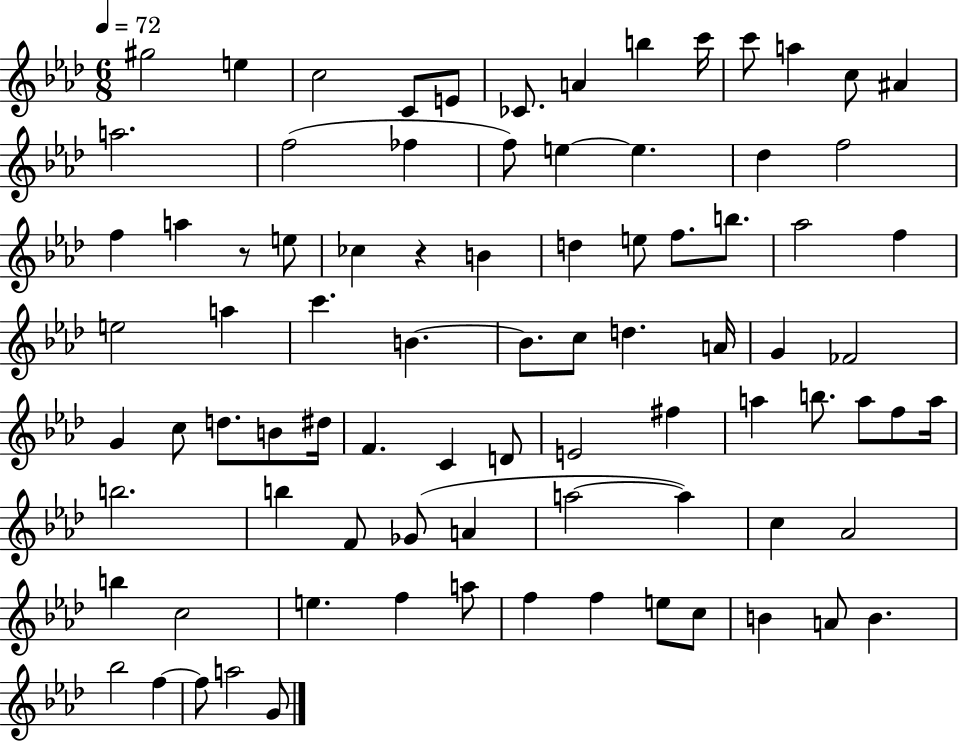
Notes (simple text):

G#5/h E5/q C5/h C4/e E4/e Cb4/e. A4/q B5/q C6/s C6/e A5/q C5/e A#4/q A5/h. F5/h Fb5/q F5/e E5/q E5/q. Db5/q F5/h F5/q A5/q R/e E5/e Cb5/q R/q B4/q D5/q E5/e F5/e. B5/e. Ab5/h F5/q E5/h A5/q C6/q. B4/q. B4/e. C5/e D5/q. A4/s G4/q Fb4/h G4/q C5/e D5/e. B4/e D#5/s F4/q. C4/q D4/e E4/h F#5/q A5/q B5/e. A5/e F5/e A5/s B5/h. B5/q F4/e Gb4/e A4/q A5/h A5/q C5/q Ab4/h B5/q C5/h E5/q. F5/q A5/e F5/q F5/q E5/e C5/e B4/q A4/e B4/q. Bb5/h F5/q F5/e A5/h G4/e